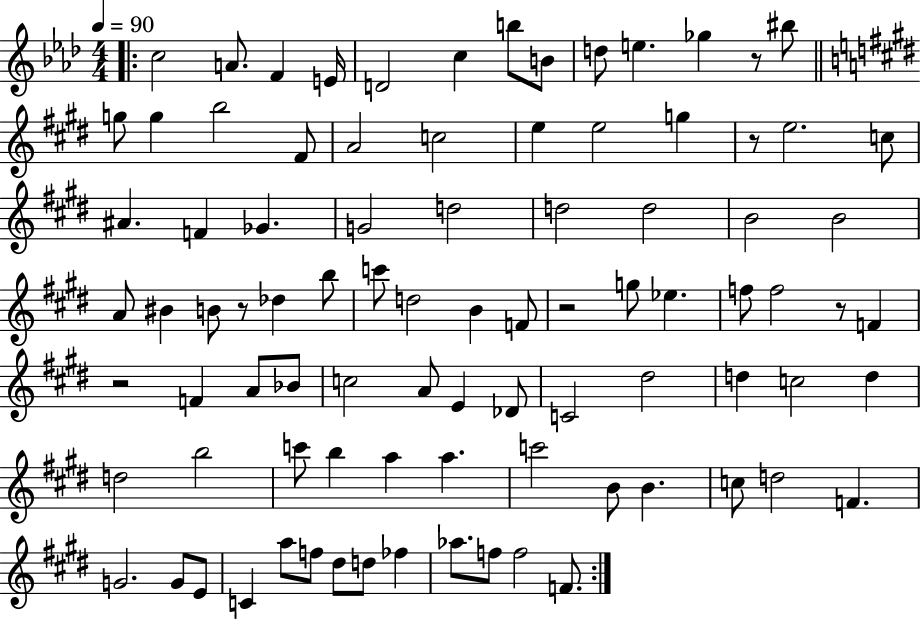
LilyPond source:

{
  \clef treble
  \numericTimeSignature
  \time 4/4
  \key aes \major
  \tempo 4 = 90
  \repeat volta 2 { \bar ".|:" c''2 a'8. f'4 e'16 | d'2 c''4 b''8 b'8 | d''8 e''4. ges''4 r8 bis''8 | \bar "||" \break \key e \major g''8 g''4 b''2 fis'8 | a'2 c''2 | e''4 e''2 g''4 | r8 e''2. c''8 | \break ais'4. f'4 ges'4. | g'2 d''2 | d''2 d''2 | b'2 b'2 | \break a'8 bis'4 b'8 r8 des''4 b''8 | c'''8 d''2 b'4 f'8 | r2 g''8 ees''4. | f''8 f''2 r8 f'4 | \break r2 f'4 a'8 bes'8 | c''2 a'8 e'4 des'8 | c'2 dis''2 | d''4 c''2 d''4 | \break d''2 b''2 | c'''8 b''4 a''4 a''4. | c'''2 b'8 b'4. | c''8 d''2 f'4. | \break g'2. g'8 e'8 | c'4 a''8 f''8 dis''8 d''8 fes''4 | aes''8. f''8 f''2 f'8. | }
}